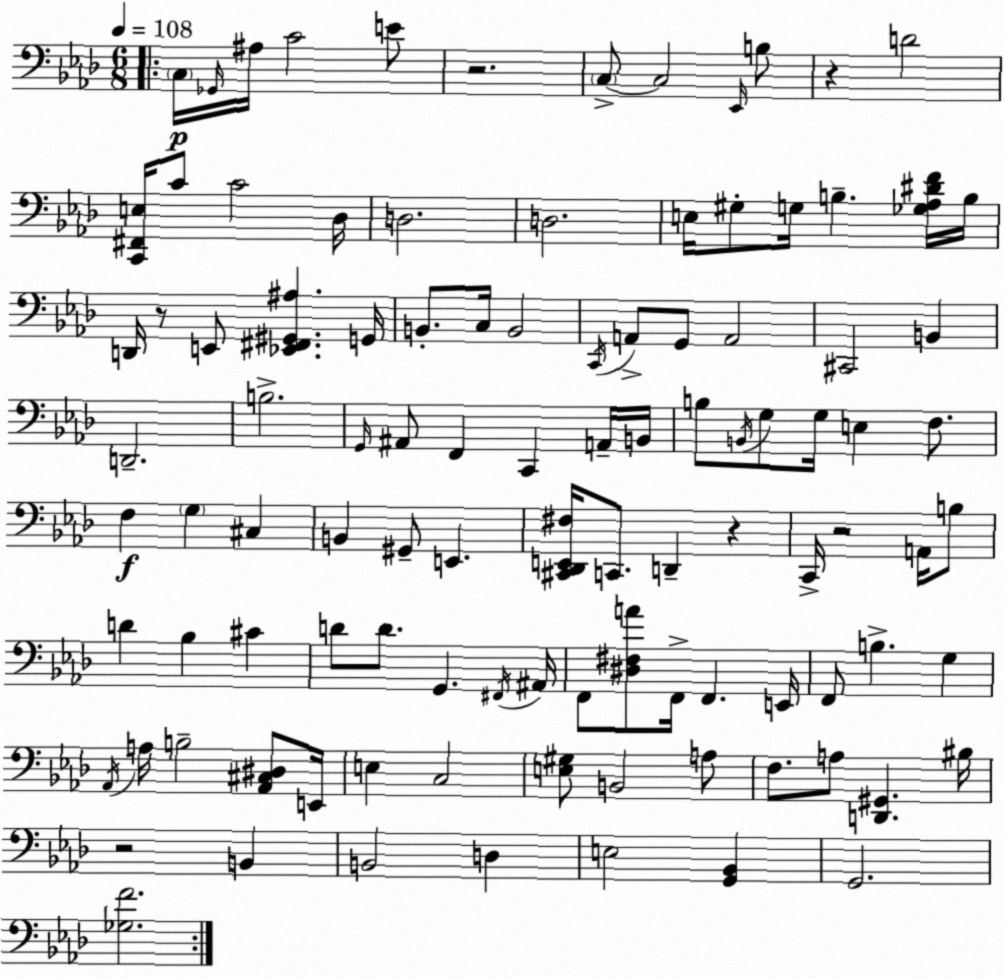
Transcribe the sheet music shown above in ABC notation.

X:1
T:
M:6/8
L:1/8
Q:1/4=108
K:Fm clef=bass
|: !p!C,/2 {_G,,/2} ^A,/2 C4 =E | z6 | !accent!C,- C,4 {E,,/2} =B, | z2 =D4 |
[C,,^F,,=E,]/2 C C4 D,/2 | =D,6 | =D,6 | =E,/2 .^G, =G,/2 !tenuto!=B,3 [_G,A,^DF]/2 =B,/2 |
=D,,/2 z =E,, [_E,,^F,,^G,,^A,]3 =G,,/2 | .=B,,3/2 C,/2 =B,,4 | {/C,,/2} !accent!=A,, G,, =A,,4 | ^C,,4 =B,,2 |
!tenuto!=D,,6 | !accent!=B,6 | {G,,/2} ^A,, F,,2 C,,2 !tenuto!=A,,/2 =B,,/2 | =B, {/=B,,/2} G, G,/2 =E,2 F,3/2 |
!f!F,2 G,2 ^C,2 | =B,,2 !tenuto!^G,, =E,,3 | [^C,,D,,=E,,^F,]/2 =C,,3/2 !tenuto!=D,,2 z2 | !accent!C,,/2 z4 =A,,/2 =B, |
=D2 B,2 ^C2 | =D =D3/2 G,,3 {/^F,,/2} ^A,,/2 | F,, [^D,^F,=A] !accent!=F,,/2 =F,,3 =E,,/2 | F,, !accent!=B,3 G,2 |
{/A,,/2} =A,/2 !tenuto!=B,4 [_A,,^C,^D,] =E,,/2 | =E,2 C,4 | [=E,^G,] =B,,4 =A, | F,3/2 =A, [=D,,^G,,]3 ^B,/2 |
z4 =B,,2 | =B,,4 =D,2 | =E,4 [G,,B,,]2 | G,,6 |
[_G,F]6 :|